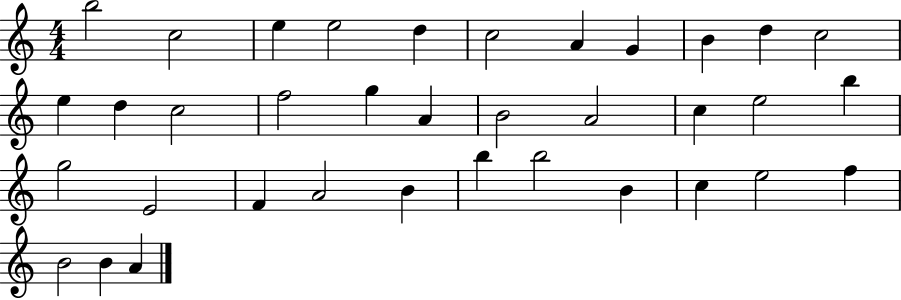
X:1
T:
M:4/4
L:1/8
K:C
b4 c4 | e2 e4 d2 | c4 A2 G2 | B2 d2 c4 |
e2 d2 c4 | f4 g2 A2 | B4 A4 | c2 e4 b2 |
g4 E4 | F2 A4 B2 | b2 b4 B2 | c2 e4 f2 |
B4 B2 A2 |]